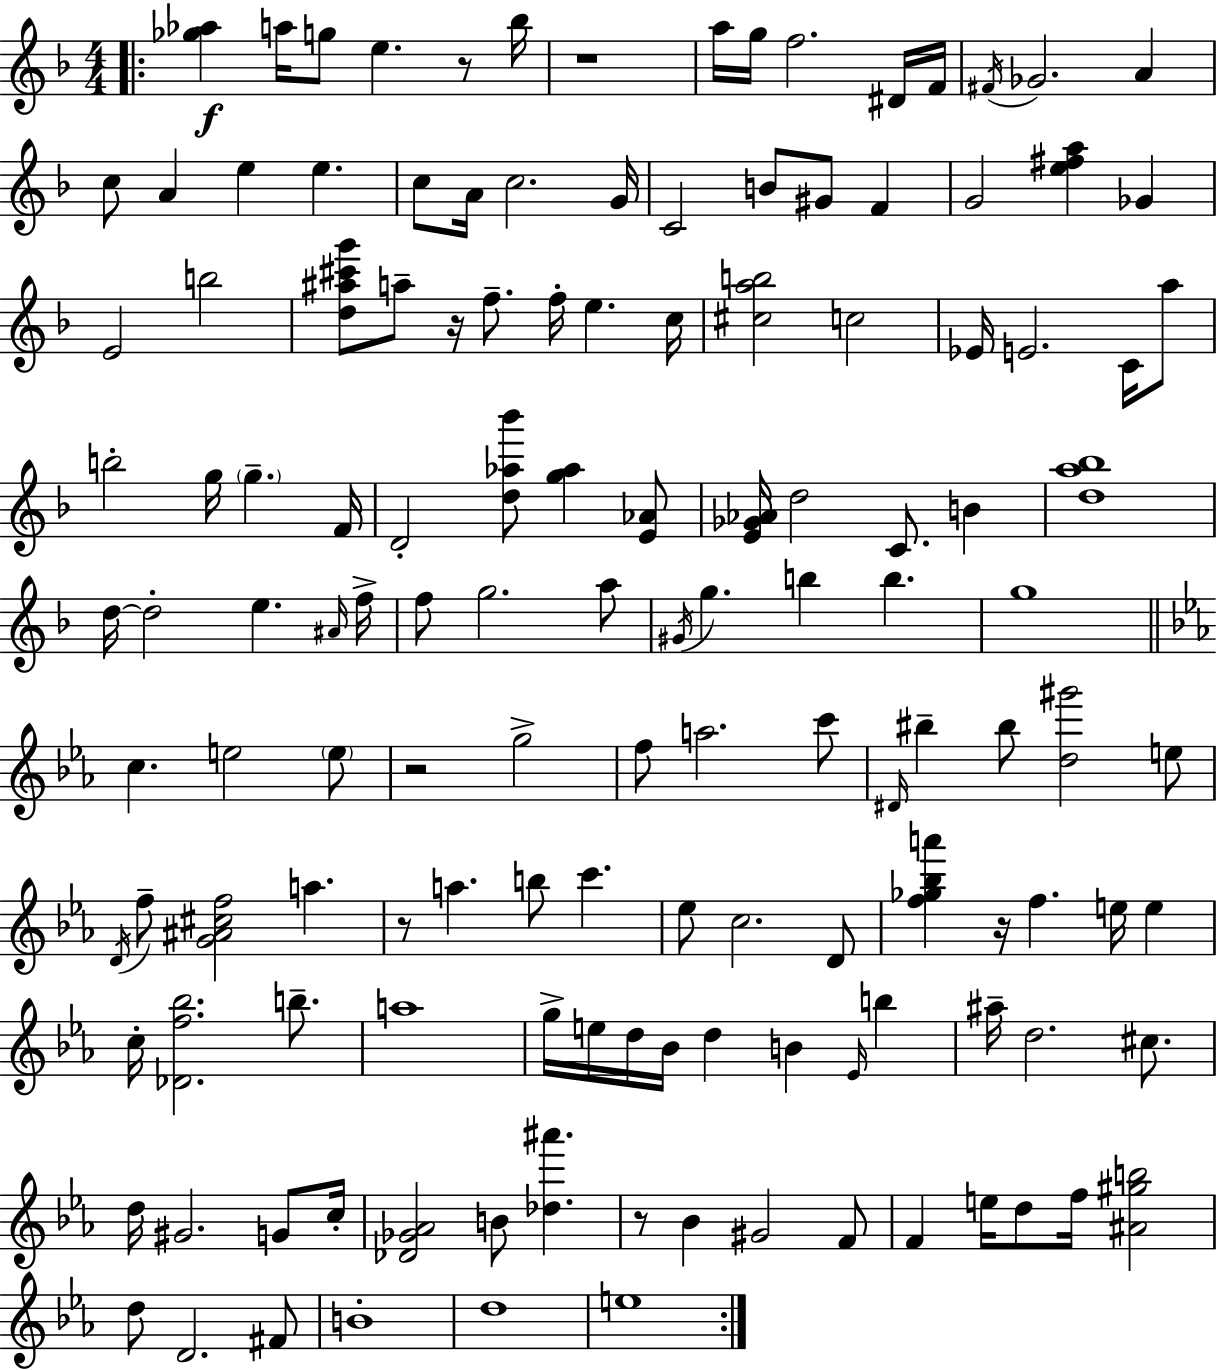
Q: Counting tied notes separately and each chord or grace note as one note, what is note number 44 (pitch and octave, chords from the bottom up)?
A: G5